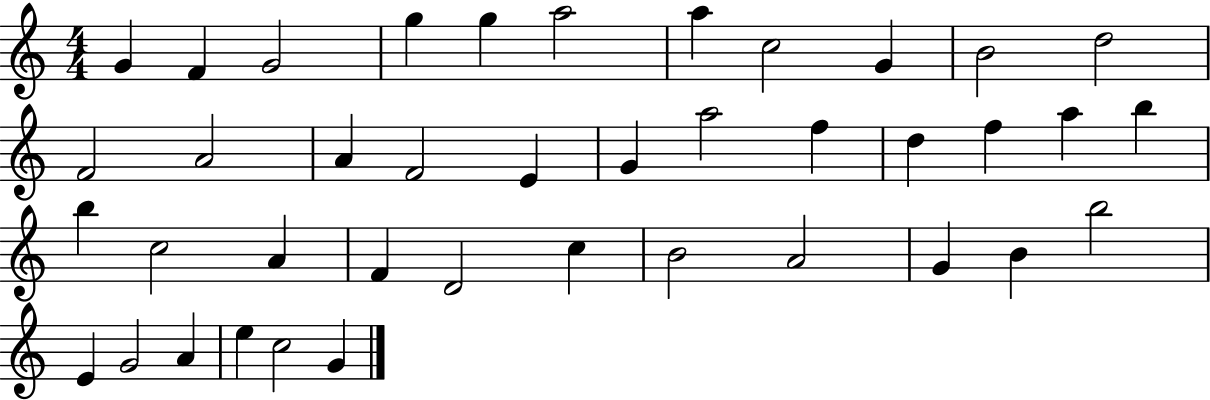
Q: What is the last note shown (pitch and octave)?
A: G4